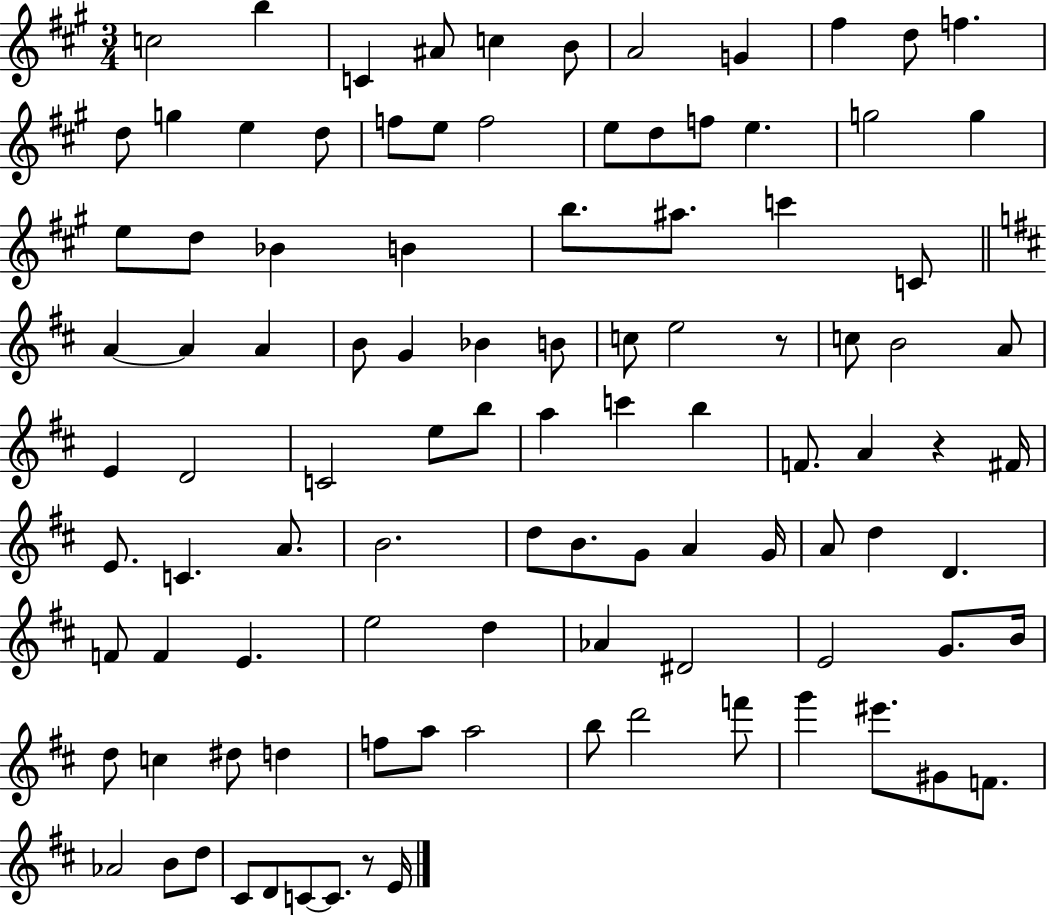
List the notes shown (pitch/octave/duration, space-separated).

C5/h B5/q C4/q A#4/e C5/q B4/e A4/h G4/q F#5/q D5/e F5/q. D5/e G5/q E5/q D5/e F5/e E5/e F5/h E5/e D5/e F5/e E5/q. G5/h G5/q E5/e D5/e Bb4/q B4/q B5/e. A#5/e. C6/q C4/e A4/q A4/q A4/q B4/e G4/q Bb4/q B4/e C5/e E5/h R/e C5/e B4/h A4/e E4/q D4/h C4/h E5/e B5/e A5/q C6/q B5/q F4/e. A4/q R/q F#4/s E4/e. C4/q. A4/e. B4/h. D5/e B4/e. G4/e A4/q G4/s A4/e D5/q D4/q. F4/e F4/q E4/q. E5/h D5/q Ab4/q D#4/h E4/h G4/e. B4/s D5/e C5/q D#5/e D5/q F5/e A5/e A5/h B5/e D6/h F6/e G6/q E#6/e. G#4/e F4/e. Ab4/h B4/e D5/e C#4/e D4/e C4/e C4/e. R/e E4/s